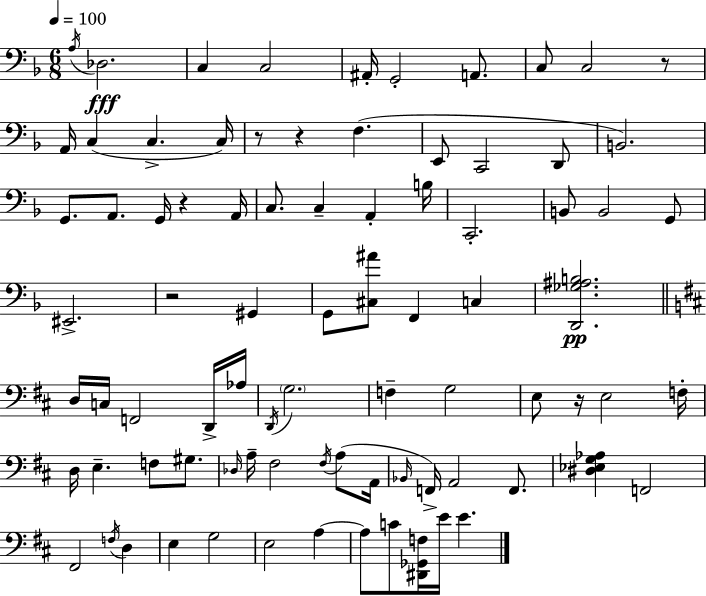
{A3/s} Db3/h. C3/q C3/h A#2/s G2/h A2/e. C3/e C3/h R/e A2/s C3/q C3/q. C3/s R/e R/q F3/q. E2/e C2/h D2/e B2/h. G2/e. A2/e. G2/s R/q A2/s C3/e. C3/q A2/q B3/s C2/h. B2/e B2/h G2/e E#2/h. R/h G#2/q G2/e [C#3,A#4]/e F2/q C3/q [D2,Gb3,A#3,B3]/h. D3/s C3/s F2/h D2/s Ab3/s {D2/s} G3/h. F3/q G3/h E3/e R/s E3/h F3/s D3/s E3/q. F3/e G#3/e. {Db3/s} A3/s F#3/h {F#3/s} A3/e A2/s {Bb2/s} F2/s A2/h F2/e. [D#3,Eb3,G3,Ab3]/q F2/h F#2/h {F3/s} D3/q E3/q G3/h E3/h A3/q A3/e C4/e [D#2,Gb2,F3]/s E4/s E4/q.